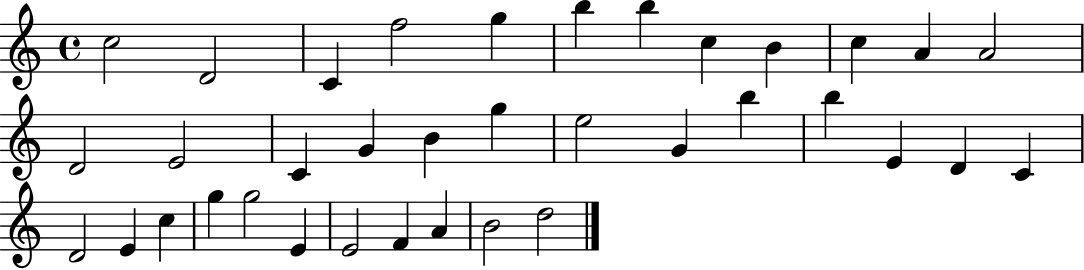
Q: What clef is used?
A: treble